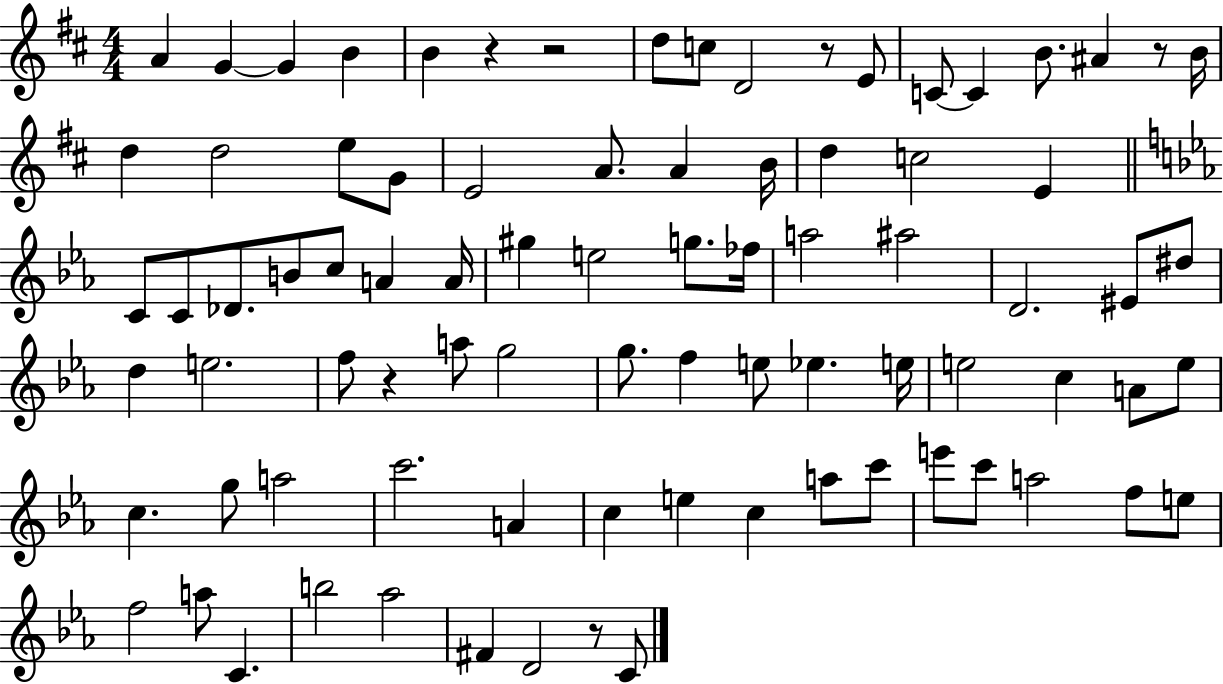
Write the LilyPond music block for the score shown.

{
  \clef treble
  \numericTimeSignature
  \time 4/4
  \key d \major
  a'4 g'4~ g'4 b'4 | b'4 r4 r2 | d''8 c''8 d'2 r8 e'8 | c'8~ c'4 b'8. ais'4 r8 b'16 | \break d''4 d''2 e''8 g'8 | e'2 a'8. a'4 b'16 | d''4 c''2 e'4 | \bar "||" \break \key ees \major c'8 c'8 des'8. b'8 c''8 a'4 a'16 | gis''4 e''2 g''8. fes''16 | a''2 ais''2 | d'2. eis'8 dis''8 | \break d''4 e''2. | f''8 r4 a''8 g''2 | g''8. f''4 e''8 ees''4. e''16 | e''2 c''4 a'8 e''8 | \break c''4. g''8 a''2 | c'''2. a'4 | c''4 e''4 c''4 a''8 c'''8 | e'''8 c'''8 a''2 f''8 e''8 | \break f''2 a''8 c'4. | b''2 aes''2 | fis'4 d'2 r8 c'8 | \bar "|."
}